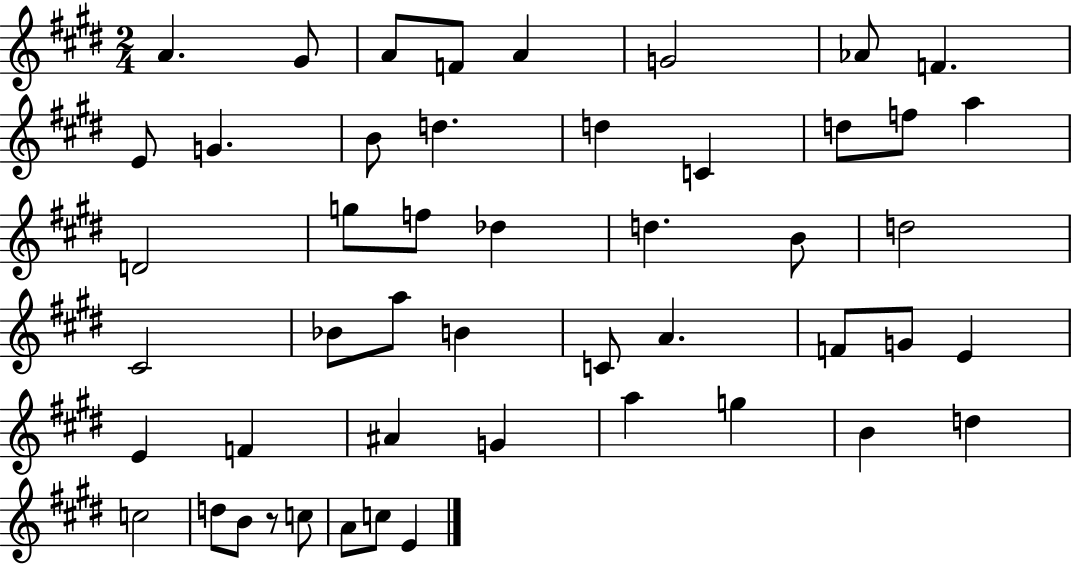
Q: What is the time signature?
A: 2/4